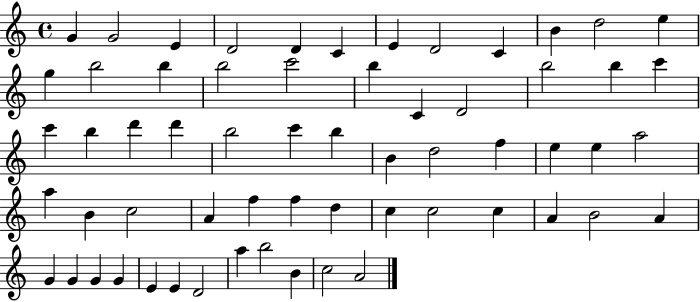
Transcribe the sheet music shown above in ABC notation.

X:1
T:
M:C
L:1/8
K:C
G2 G4 E2 | D4 D2 C2 | E2 D4 C2 | B2 d4 e2 |
g2 b4 b2 | b4 c'4 | b2 C2 D4 | b4 b2 c'2 |
c'2 b2 d'2 d'2 | b4 c'2 b2 | B2 d4 f2 | e2 e2 a4 |
a2 B2 c4 | A2 f2 f2 d2 | c2 c4 c2 | A2 B4 A2 |
G2 G2 G2 G2 | E2 E2 D4 | a2 b4 B2 | c4 A4 |]